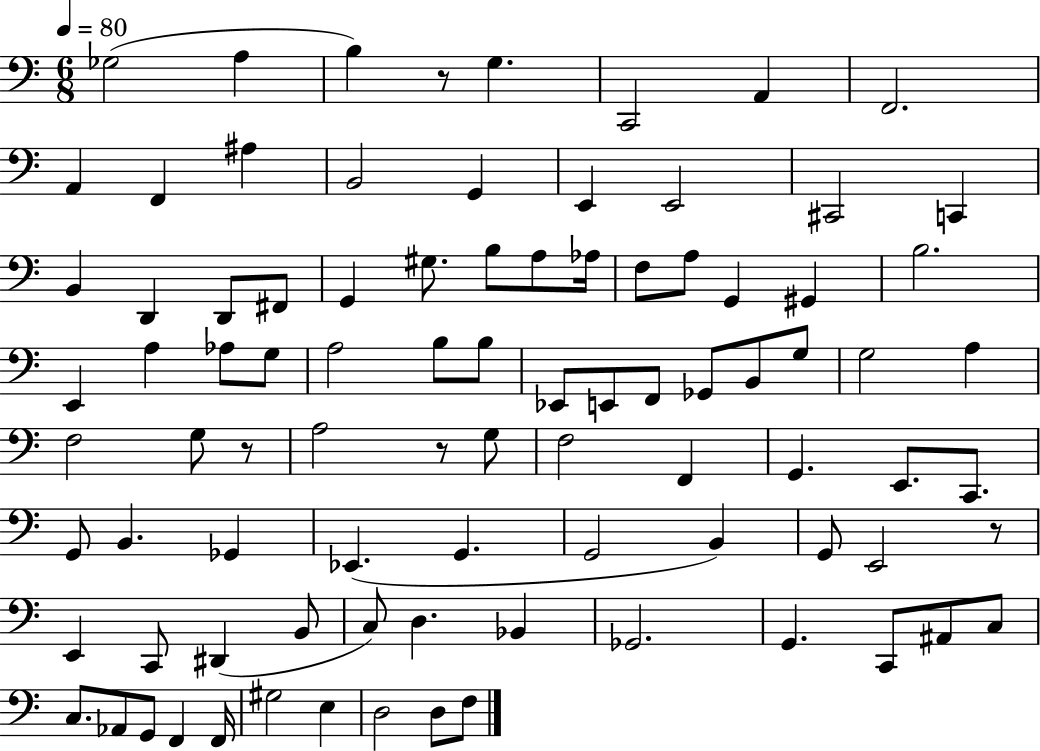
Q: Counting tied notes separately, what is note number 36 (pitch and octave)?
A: B3